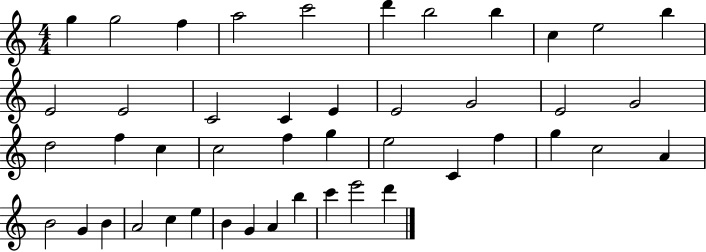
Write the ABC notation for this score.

X:1
T:
M:4/4
L:1/8
K:C
g2 g4 f2 | a4 c'4 | d'2 b4 b2 | c2 e4 b2 |
E4 E4 | C4 C2 E2 | E4 G4 | E4 G4 |
d4 f2 c2 | c4 f2 g2 | e4 C2 f2 | g2 c4 A2 |
B4 G2 B2 | A4 c2 e2 | B2 G2 A2 b2 | c'2 e'4 d'2 |]